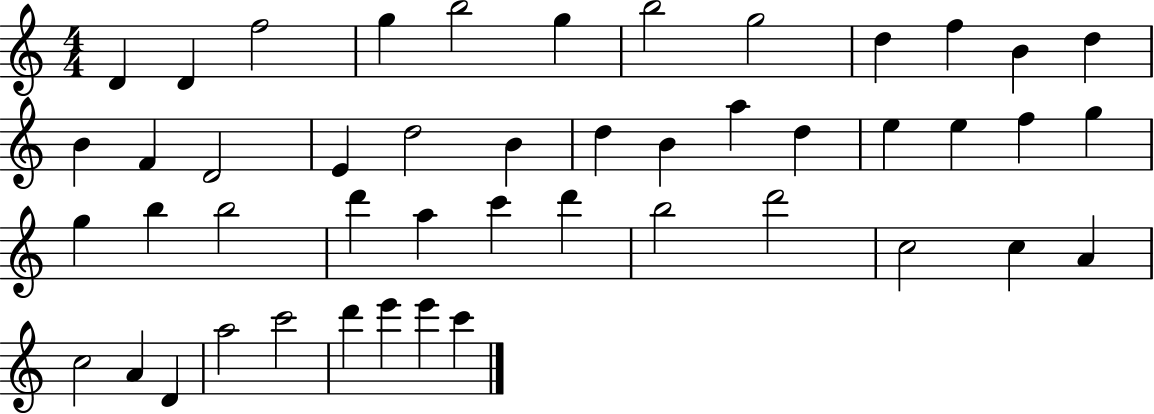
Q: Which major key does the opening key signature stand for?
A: C major